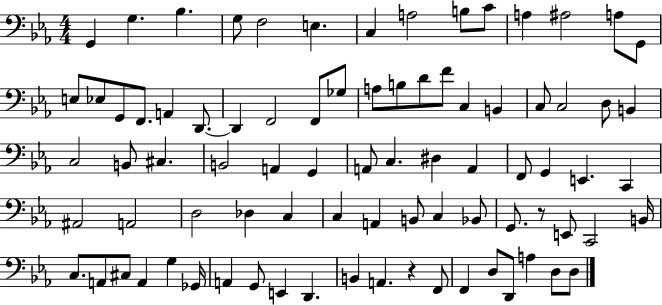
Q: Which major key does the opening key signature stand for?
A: Eb major